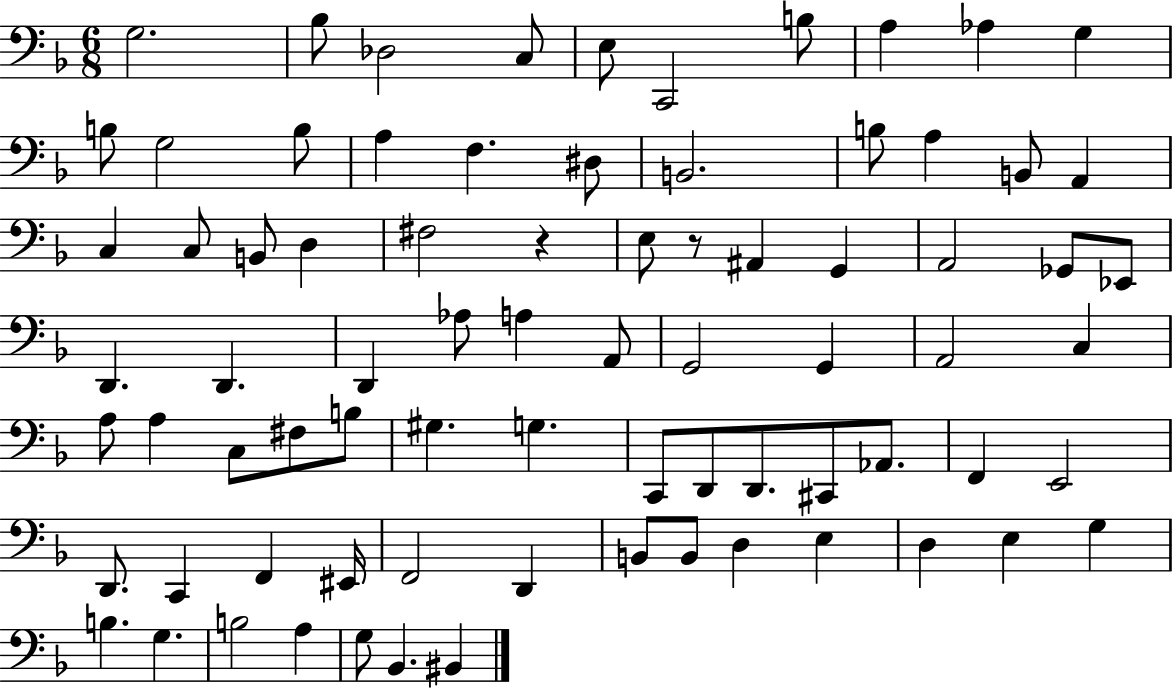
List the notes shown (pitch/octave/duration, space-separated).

G3/h. Bb3/e Db3/h C3/e E3/e C2/h B3/e A3/q Ab3/q G3/q B3/e G3/h B3/e A3/q F3/q. D#3/e B2/h. B3/e A3/q B2/e A2/q C3/q C3/e B2/e D3/q F#3/h R/q E3/e R/e A#2/q G2/q A2/h Gb2/e Eb2/e D2/q. D2/q. D2/q Ab3/e A3/q A2/e G2/h G2/q A2/h C3/q A3/e A3/q C3/e F#3/e B3/e G#3/q. G3/q. C2/e D2/e D2/e. C#2/e Ab2/e. F2/q E2/h D2/e. C2/q F2/q E#2/s F2/h D2/q B2/e B2/e D3/q E3/q D3/q E3/q G3/q B3/q. G3/q. B3/h A3/q G3/e Bb2/q. B#2/q